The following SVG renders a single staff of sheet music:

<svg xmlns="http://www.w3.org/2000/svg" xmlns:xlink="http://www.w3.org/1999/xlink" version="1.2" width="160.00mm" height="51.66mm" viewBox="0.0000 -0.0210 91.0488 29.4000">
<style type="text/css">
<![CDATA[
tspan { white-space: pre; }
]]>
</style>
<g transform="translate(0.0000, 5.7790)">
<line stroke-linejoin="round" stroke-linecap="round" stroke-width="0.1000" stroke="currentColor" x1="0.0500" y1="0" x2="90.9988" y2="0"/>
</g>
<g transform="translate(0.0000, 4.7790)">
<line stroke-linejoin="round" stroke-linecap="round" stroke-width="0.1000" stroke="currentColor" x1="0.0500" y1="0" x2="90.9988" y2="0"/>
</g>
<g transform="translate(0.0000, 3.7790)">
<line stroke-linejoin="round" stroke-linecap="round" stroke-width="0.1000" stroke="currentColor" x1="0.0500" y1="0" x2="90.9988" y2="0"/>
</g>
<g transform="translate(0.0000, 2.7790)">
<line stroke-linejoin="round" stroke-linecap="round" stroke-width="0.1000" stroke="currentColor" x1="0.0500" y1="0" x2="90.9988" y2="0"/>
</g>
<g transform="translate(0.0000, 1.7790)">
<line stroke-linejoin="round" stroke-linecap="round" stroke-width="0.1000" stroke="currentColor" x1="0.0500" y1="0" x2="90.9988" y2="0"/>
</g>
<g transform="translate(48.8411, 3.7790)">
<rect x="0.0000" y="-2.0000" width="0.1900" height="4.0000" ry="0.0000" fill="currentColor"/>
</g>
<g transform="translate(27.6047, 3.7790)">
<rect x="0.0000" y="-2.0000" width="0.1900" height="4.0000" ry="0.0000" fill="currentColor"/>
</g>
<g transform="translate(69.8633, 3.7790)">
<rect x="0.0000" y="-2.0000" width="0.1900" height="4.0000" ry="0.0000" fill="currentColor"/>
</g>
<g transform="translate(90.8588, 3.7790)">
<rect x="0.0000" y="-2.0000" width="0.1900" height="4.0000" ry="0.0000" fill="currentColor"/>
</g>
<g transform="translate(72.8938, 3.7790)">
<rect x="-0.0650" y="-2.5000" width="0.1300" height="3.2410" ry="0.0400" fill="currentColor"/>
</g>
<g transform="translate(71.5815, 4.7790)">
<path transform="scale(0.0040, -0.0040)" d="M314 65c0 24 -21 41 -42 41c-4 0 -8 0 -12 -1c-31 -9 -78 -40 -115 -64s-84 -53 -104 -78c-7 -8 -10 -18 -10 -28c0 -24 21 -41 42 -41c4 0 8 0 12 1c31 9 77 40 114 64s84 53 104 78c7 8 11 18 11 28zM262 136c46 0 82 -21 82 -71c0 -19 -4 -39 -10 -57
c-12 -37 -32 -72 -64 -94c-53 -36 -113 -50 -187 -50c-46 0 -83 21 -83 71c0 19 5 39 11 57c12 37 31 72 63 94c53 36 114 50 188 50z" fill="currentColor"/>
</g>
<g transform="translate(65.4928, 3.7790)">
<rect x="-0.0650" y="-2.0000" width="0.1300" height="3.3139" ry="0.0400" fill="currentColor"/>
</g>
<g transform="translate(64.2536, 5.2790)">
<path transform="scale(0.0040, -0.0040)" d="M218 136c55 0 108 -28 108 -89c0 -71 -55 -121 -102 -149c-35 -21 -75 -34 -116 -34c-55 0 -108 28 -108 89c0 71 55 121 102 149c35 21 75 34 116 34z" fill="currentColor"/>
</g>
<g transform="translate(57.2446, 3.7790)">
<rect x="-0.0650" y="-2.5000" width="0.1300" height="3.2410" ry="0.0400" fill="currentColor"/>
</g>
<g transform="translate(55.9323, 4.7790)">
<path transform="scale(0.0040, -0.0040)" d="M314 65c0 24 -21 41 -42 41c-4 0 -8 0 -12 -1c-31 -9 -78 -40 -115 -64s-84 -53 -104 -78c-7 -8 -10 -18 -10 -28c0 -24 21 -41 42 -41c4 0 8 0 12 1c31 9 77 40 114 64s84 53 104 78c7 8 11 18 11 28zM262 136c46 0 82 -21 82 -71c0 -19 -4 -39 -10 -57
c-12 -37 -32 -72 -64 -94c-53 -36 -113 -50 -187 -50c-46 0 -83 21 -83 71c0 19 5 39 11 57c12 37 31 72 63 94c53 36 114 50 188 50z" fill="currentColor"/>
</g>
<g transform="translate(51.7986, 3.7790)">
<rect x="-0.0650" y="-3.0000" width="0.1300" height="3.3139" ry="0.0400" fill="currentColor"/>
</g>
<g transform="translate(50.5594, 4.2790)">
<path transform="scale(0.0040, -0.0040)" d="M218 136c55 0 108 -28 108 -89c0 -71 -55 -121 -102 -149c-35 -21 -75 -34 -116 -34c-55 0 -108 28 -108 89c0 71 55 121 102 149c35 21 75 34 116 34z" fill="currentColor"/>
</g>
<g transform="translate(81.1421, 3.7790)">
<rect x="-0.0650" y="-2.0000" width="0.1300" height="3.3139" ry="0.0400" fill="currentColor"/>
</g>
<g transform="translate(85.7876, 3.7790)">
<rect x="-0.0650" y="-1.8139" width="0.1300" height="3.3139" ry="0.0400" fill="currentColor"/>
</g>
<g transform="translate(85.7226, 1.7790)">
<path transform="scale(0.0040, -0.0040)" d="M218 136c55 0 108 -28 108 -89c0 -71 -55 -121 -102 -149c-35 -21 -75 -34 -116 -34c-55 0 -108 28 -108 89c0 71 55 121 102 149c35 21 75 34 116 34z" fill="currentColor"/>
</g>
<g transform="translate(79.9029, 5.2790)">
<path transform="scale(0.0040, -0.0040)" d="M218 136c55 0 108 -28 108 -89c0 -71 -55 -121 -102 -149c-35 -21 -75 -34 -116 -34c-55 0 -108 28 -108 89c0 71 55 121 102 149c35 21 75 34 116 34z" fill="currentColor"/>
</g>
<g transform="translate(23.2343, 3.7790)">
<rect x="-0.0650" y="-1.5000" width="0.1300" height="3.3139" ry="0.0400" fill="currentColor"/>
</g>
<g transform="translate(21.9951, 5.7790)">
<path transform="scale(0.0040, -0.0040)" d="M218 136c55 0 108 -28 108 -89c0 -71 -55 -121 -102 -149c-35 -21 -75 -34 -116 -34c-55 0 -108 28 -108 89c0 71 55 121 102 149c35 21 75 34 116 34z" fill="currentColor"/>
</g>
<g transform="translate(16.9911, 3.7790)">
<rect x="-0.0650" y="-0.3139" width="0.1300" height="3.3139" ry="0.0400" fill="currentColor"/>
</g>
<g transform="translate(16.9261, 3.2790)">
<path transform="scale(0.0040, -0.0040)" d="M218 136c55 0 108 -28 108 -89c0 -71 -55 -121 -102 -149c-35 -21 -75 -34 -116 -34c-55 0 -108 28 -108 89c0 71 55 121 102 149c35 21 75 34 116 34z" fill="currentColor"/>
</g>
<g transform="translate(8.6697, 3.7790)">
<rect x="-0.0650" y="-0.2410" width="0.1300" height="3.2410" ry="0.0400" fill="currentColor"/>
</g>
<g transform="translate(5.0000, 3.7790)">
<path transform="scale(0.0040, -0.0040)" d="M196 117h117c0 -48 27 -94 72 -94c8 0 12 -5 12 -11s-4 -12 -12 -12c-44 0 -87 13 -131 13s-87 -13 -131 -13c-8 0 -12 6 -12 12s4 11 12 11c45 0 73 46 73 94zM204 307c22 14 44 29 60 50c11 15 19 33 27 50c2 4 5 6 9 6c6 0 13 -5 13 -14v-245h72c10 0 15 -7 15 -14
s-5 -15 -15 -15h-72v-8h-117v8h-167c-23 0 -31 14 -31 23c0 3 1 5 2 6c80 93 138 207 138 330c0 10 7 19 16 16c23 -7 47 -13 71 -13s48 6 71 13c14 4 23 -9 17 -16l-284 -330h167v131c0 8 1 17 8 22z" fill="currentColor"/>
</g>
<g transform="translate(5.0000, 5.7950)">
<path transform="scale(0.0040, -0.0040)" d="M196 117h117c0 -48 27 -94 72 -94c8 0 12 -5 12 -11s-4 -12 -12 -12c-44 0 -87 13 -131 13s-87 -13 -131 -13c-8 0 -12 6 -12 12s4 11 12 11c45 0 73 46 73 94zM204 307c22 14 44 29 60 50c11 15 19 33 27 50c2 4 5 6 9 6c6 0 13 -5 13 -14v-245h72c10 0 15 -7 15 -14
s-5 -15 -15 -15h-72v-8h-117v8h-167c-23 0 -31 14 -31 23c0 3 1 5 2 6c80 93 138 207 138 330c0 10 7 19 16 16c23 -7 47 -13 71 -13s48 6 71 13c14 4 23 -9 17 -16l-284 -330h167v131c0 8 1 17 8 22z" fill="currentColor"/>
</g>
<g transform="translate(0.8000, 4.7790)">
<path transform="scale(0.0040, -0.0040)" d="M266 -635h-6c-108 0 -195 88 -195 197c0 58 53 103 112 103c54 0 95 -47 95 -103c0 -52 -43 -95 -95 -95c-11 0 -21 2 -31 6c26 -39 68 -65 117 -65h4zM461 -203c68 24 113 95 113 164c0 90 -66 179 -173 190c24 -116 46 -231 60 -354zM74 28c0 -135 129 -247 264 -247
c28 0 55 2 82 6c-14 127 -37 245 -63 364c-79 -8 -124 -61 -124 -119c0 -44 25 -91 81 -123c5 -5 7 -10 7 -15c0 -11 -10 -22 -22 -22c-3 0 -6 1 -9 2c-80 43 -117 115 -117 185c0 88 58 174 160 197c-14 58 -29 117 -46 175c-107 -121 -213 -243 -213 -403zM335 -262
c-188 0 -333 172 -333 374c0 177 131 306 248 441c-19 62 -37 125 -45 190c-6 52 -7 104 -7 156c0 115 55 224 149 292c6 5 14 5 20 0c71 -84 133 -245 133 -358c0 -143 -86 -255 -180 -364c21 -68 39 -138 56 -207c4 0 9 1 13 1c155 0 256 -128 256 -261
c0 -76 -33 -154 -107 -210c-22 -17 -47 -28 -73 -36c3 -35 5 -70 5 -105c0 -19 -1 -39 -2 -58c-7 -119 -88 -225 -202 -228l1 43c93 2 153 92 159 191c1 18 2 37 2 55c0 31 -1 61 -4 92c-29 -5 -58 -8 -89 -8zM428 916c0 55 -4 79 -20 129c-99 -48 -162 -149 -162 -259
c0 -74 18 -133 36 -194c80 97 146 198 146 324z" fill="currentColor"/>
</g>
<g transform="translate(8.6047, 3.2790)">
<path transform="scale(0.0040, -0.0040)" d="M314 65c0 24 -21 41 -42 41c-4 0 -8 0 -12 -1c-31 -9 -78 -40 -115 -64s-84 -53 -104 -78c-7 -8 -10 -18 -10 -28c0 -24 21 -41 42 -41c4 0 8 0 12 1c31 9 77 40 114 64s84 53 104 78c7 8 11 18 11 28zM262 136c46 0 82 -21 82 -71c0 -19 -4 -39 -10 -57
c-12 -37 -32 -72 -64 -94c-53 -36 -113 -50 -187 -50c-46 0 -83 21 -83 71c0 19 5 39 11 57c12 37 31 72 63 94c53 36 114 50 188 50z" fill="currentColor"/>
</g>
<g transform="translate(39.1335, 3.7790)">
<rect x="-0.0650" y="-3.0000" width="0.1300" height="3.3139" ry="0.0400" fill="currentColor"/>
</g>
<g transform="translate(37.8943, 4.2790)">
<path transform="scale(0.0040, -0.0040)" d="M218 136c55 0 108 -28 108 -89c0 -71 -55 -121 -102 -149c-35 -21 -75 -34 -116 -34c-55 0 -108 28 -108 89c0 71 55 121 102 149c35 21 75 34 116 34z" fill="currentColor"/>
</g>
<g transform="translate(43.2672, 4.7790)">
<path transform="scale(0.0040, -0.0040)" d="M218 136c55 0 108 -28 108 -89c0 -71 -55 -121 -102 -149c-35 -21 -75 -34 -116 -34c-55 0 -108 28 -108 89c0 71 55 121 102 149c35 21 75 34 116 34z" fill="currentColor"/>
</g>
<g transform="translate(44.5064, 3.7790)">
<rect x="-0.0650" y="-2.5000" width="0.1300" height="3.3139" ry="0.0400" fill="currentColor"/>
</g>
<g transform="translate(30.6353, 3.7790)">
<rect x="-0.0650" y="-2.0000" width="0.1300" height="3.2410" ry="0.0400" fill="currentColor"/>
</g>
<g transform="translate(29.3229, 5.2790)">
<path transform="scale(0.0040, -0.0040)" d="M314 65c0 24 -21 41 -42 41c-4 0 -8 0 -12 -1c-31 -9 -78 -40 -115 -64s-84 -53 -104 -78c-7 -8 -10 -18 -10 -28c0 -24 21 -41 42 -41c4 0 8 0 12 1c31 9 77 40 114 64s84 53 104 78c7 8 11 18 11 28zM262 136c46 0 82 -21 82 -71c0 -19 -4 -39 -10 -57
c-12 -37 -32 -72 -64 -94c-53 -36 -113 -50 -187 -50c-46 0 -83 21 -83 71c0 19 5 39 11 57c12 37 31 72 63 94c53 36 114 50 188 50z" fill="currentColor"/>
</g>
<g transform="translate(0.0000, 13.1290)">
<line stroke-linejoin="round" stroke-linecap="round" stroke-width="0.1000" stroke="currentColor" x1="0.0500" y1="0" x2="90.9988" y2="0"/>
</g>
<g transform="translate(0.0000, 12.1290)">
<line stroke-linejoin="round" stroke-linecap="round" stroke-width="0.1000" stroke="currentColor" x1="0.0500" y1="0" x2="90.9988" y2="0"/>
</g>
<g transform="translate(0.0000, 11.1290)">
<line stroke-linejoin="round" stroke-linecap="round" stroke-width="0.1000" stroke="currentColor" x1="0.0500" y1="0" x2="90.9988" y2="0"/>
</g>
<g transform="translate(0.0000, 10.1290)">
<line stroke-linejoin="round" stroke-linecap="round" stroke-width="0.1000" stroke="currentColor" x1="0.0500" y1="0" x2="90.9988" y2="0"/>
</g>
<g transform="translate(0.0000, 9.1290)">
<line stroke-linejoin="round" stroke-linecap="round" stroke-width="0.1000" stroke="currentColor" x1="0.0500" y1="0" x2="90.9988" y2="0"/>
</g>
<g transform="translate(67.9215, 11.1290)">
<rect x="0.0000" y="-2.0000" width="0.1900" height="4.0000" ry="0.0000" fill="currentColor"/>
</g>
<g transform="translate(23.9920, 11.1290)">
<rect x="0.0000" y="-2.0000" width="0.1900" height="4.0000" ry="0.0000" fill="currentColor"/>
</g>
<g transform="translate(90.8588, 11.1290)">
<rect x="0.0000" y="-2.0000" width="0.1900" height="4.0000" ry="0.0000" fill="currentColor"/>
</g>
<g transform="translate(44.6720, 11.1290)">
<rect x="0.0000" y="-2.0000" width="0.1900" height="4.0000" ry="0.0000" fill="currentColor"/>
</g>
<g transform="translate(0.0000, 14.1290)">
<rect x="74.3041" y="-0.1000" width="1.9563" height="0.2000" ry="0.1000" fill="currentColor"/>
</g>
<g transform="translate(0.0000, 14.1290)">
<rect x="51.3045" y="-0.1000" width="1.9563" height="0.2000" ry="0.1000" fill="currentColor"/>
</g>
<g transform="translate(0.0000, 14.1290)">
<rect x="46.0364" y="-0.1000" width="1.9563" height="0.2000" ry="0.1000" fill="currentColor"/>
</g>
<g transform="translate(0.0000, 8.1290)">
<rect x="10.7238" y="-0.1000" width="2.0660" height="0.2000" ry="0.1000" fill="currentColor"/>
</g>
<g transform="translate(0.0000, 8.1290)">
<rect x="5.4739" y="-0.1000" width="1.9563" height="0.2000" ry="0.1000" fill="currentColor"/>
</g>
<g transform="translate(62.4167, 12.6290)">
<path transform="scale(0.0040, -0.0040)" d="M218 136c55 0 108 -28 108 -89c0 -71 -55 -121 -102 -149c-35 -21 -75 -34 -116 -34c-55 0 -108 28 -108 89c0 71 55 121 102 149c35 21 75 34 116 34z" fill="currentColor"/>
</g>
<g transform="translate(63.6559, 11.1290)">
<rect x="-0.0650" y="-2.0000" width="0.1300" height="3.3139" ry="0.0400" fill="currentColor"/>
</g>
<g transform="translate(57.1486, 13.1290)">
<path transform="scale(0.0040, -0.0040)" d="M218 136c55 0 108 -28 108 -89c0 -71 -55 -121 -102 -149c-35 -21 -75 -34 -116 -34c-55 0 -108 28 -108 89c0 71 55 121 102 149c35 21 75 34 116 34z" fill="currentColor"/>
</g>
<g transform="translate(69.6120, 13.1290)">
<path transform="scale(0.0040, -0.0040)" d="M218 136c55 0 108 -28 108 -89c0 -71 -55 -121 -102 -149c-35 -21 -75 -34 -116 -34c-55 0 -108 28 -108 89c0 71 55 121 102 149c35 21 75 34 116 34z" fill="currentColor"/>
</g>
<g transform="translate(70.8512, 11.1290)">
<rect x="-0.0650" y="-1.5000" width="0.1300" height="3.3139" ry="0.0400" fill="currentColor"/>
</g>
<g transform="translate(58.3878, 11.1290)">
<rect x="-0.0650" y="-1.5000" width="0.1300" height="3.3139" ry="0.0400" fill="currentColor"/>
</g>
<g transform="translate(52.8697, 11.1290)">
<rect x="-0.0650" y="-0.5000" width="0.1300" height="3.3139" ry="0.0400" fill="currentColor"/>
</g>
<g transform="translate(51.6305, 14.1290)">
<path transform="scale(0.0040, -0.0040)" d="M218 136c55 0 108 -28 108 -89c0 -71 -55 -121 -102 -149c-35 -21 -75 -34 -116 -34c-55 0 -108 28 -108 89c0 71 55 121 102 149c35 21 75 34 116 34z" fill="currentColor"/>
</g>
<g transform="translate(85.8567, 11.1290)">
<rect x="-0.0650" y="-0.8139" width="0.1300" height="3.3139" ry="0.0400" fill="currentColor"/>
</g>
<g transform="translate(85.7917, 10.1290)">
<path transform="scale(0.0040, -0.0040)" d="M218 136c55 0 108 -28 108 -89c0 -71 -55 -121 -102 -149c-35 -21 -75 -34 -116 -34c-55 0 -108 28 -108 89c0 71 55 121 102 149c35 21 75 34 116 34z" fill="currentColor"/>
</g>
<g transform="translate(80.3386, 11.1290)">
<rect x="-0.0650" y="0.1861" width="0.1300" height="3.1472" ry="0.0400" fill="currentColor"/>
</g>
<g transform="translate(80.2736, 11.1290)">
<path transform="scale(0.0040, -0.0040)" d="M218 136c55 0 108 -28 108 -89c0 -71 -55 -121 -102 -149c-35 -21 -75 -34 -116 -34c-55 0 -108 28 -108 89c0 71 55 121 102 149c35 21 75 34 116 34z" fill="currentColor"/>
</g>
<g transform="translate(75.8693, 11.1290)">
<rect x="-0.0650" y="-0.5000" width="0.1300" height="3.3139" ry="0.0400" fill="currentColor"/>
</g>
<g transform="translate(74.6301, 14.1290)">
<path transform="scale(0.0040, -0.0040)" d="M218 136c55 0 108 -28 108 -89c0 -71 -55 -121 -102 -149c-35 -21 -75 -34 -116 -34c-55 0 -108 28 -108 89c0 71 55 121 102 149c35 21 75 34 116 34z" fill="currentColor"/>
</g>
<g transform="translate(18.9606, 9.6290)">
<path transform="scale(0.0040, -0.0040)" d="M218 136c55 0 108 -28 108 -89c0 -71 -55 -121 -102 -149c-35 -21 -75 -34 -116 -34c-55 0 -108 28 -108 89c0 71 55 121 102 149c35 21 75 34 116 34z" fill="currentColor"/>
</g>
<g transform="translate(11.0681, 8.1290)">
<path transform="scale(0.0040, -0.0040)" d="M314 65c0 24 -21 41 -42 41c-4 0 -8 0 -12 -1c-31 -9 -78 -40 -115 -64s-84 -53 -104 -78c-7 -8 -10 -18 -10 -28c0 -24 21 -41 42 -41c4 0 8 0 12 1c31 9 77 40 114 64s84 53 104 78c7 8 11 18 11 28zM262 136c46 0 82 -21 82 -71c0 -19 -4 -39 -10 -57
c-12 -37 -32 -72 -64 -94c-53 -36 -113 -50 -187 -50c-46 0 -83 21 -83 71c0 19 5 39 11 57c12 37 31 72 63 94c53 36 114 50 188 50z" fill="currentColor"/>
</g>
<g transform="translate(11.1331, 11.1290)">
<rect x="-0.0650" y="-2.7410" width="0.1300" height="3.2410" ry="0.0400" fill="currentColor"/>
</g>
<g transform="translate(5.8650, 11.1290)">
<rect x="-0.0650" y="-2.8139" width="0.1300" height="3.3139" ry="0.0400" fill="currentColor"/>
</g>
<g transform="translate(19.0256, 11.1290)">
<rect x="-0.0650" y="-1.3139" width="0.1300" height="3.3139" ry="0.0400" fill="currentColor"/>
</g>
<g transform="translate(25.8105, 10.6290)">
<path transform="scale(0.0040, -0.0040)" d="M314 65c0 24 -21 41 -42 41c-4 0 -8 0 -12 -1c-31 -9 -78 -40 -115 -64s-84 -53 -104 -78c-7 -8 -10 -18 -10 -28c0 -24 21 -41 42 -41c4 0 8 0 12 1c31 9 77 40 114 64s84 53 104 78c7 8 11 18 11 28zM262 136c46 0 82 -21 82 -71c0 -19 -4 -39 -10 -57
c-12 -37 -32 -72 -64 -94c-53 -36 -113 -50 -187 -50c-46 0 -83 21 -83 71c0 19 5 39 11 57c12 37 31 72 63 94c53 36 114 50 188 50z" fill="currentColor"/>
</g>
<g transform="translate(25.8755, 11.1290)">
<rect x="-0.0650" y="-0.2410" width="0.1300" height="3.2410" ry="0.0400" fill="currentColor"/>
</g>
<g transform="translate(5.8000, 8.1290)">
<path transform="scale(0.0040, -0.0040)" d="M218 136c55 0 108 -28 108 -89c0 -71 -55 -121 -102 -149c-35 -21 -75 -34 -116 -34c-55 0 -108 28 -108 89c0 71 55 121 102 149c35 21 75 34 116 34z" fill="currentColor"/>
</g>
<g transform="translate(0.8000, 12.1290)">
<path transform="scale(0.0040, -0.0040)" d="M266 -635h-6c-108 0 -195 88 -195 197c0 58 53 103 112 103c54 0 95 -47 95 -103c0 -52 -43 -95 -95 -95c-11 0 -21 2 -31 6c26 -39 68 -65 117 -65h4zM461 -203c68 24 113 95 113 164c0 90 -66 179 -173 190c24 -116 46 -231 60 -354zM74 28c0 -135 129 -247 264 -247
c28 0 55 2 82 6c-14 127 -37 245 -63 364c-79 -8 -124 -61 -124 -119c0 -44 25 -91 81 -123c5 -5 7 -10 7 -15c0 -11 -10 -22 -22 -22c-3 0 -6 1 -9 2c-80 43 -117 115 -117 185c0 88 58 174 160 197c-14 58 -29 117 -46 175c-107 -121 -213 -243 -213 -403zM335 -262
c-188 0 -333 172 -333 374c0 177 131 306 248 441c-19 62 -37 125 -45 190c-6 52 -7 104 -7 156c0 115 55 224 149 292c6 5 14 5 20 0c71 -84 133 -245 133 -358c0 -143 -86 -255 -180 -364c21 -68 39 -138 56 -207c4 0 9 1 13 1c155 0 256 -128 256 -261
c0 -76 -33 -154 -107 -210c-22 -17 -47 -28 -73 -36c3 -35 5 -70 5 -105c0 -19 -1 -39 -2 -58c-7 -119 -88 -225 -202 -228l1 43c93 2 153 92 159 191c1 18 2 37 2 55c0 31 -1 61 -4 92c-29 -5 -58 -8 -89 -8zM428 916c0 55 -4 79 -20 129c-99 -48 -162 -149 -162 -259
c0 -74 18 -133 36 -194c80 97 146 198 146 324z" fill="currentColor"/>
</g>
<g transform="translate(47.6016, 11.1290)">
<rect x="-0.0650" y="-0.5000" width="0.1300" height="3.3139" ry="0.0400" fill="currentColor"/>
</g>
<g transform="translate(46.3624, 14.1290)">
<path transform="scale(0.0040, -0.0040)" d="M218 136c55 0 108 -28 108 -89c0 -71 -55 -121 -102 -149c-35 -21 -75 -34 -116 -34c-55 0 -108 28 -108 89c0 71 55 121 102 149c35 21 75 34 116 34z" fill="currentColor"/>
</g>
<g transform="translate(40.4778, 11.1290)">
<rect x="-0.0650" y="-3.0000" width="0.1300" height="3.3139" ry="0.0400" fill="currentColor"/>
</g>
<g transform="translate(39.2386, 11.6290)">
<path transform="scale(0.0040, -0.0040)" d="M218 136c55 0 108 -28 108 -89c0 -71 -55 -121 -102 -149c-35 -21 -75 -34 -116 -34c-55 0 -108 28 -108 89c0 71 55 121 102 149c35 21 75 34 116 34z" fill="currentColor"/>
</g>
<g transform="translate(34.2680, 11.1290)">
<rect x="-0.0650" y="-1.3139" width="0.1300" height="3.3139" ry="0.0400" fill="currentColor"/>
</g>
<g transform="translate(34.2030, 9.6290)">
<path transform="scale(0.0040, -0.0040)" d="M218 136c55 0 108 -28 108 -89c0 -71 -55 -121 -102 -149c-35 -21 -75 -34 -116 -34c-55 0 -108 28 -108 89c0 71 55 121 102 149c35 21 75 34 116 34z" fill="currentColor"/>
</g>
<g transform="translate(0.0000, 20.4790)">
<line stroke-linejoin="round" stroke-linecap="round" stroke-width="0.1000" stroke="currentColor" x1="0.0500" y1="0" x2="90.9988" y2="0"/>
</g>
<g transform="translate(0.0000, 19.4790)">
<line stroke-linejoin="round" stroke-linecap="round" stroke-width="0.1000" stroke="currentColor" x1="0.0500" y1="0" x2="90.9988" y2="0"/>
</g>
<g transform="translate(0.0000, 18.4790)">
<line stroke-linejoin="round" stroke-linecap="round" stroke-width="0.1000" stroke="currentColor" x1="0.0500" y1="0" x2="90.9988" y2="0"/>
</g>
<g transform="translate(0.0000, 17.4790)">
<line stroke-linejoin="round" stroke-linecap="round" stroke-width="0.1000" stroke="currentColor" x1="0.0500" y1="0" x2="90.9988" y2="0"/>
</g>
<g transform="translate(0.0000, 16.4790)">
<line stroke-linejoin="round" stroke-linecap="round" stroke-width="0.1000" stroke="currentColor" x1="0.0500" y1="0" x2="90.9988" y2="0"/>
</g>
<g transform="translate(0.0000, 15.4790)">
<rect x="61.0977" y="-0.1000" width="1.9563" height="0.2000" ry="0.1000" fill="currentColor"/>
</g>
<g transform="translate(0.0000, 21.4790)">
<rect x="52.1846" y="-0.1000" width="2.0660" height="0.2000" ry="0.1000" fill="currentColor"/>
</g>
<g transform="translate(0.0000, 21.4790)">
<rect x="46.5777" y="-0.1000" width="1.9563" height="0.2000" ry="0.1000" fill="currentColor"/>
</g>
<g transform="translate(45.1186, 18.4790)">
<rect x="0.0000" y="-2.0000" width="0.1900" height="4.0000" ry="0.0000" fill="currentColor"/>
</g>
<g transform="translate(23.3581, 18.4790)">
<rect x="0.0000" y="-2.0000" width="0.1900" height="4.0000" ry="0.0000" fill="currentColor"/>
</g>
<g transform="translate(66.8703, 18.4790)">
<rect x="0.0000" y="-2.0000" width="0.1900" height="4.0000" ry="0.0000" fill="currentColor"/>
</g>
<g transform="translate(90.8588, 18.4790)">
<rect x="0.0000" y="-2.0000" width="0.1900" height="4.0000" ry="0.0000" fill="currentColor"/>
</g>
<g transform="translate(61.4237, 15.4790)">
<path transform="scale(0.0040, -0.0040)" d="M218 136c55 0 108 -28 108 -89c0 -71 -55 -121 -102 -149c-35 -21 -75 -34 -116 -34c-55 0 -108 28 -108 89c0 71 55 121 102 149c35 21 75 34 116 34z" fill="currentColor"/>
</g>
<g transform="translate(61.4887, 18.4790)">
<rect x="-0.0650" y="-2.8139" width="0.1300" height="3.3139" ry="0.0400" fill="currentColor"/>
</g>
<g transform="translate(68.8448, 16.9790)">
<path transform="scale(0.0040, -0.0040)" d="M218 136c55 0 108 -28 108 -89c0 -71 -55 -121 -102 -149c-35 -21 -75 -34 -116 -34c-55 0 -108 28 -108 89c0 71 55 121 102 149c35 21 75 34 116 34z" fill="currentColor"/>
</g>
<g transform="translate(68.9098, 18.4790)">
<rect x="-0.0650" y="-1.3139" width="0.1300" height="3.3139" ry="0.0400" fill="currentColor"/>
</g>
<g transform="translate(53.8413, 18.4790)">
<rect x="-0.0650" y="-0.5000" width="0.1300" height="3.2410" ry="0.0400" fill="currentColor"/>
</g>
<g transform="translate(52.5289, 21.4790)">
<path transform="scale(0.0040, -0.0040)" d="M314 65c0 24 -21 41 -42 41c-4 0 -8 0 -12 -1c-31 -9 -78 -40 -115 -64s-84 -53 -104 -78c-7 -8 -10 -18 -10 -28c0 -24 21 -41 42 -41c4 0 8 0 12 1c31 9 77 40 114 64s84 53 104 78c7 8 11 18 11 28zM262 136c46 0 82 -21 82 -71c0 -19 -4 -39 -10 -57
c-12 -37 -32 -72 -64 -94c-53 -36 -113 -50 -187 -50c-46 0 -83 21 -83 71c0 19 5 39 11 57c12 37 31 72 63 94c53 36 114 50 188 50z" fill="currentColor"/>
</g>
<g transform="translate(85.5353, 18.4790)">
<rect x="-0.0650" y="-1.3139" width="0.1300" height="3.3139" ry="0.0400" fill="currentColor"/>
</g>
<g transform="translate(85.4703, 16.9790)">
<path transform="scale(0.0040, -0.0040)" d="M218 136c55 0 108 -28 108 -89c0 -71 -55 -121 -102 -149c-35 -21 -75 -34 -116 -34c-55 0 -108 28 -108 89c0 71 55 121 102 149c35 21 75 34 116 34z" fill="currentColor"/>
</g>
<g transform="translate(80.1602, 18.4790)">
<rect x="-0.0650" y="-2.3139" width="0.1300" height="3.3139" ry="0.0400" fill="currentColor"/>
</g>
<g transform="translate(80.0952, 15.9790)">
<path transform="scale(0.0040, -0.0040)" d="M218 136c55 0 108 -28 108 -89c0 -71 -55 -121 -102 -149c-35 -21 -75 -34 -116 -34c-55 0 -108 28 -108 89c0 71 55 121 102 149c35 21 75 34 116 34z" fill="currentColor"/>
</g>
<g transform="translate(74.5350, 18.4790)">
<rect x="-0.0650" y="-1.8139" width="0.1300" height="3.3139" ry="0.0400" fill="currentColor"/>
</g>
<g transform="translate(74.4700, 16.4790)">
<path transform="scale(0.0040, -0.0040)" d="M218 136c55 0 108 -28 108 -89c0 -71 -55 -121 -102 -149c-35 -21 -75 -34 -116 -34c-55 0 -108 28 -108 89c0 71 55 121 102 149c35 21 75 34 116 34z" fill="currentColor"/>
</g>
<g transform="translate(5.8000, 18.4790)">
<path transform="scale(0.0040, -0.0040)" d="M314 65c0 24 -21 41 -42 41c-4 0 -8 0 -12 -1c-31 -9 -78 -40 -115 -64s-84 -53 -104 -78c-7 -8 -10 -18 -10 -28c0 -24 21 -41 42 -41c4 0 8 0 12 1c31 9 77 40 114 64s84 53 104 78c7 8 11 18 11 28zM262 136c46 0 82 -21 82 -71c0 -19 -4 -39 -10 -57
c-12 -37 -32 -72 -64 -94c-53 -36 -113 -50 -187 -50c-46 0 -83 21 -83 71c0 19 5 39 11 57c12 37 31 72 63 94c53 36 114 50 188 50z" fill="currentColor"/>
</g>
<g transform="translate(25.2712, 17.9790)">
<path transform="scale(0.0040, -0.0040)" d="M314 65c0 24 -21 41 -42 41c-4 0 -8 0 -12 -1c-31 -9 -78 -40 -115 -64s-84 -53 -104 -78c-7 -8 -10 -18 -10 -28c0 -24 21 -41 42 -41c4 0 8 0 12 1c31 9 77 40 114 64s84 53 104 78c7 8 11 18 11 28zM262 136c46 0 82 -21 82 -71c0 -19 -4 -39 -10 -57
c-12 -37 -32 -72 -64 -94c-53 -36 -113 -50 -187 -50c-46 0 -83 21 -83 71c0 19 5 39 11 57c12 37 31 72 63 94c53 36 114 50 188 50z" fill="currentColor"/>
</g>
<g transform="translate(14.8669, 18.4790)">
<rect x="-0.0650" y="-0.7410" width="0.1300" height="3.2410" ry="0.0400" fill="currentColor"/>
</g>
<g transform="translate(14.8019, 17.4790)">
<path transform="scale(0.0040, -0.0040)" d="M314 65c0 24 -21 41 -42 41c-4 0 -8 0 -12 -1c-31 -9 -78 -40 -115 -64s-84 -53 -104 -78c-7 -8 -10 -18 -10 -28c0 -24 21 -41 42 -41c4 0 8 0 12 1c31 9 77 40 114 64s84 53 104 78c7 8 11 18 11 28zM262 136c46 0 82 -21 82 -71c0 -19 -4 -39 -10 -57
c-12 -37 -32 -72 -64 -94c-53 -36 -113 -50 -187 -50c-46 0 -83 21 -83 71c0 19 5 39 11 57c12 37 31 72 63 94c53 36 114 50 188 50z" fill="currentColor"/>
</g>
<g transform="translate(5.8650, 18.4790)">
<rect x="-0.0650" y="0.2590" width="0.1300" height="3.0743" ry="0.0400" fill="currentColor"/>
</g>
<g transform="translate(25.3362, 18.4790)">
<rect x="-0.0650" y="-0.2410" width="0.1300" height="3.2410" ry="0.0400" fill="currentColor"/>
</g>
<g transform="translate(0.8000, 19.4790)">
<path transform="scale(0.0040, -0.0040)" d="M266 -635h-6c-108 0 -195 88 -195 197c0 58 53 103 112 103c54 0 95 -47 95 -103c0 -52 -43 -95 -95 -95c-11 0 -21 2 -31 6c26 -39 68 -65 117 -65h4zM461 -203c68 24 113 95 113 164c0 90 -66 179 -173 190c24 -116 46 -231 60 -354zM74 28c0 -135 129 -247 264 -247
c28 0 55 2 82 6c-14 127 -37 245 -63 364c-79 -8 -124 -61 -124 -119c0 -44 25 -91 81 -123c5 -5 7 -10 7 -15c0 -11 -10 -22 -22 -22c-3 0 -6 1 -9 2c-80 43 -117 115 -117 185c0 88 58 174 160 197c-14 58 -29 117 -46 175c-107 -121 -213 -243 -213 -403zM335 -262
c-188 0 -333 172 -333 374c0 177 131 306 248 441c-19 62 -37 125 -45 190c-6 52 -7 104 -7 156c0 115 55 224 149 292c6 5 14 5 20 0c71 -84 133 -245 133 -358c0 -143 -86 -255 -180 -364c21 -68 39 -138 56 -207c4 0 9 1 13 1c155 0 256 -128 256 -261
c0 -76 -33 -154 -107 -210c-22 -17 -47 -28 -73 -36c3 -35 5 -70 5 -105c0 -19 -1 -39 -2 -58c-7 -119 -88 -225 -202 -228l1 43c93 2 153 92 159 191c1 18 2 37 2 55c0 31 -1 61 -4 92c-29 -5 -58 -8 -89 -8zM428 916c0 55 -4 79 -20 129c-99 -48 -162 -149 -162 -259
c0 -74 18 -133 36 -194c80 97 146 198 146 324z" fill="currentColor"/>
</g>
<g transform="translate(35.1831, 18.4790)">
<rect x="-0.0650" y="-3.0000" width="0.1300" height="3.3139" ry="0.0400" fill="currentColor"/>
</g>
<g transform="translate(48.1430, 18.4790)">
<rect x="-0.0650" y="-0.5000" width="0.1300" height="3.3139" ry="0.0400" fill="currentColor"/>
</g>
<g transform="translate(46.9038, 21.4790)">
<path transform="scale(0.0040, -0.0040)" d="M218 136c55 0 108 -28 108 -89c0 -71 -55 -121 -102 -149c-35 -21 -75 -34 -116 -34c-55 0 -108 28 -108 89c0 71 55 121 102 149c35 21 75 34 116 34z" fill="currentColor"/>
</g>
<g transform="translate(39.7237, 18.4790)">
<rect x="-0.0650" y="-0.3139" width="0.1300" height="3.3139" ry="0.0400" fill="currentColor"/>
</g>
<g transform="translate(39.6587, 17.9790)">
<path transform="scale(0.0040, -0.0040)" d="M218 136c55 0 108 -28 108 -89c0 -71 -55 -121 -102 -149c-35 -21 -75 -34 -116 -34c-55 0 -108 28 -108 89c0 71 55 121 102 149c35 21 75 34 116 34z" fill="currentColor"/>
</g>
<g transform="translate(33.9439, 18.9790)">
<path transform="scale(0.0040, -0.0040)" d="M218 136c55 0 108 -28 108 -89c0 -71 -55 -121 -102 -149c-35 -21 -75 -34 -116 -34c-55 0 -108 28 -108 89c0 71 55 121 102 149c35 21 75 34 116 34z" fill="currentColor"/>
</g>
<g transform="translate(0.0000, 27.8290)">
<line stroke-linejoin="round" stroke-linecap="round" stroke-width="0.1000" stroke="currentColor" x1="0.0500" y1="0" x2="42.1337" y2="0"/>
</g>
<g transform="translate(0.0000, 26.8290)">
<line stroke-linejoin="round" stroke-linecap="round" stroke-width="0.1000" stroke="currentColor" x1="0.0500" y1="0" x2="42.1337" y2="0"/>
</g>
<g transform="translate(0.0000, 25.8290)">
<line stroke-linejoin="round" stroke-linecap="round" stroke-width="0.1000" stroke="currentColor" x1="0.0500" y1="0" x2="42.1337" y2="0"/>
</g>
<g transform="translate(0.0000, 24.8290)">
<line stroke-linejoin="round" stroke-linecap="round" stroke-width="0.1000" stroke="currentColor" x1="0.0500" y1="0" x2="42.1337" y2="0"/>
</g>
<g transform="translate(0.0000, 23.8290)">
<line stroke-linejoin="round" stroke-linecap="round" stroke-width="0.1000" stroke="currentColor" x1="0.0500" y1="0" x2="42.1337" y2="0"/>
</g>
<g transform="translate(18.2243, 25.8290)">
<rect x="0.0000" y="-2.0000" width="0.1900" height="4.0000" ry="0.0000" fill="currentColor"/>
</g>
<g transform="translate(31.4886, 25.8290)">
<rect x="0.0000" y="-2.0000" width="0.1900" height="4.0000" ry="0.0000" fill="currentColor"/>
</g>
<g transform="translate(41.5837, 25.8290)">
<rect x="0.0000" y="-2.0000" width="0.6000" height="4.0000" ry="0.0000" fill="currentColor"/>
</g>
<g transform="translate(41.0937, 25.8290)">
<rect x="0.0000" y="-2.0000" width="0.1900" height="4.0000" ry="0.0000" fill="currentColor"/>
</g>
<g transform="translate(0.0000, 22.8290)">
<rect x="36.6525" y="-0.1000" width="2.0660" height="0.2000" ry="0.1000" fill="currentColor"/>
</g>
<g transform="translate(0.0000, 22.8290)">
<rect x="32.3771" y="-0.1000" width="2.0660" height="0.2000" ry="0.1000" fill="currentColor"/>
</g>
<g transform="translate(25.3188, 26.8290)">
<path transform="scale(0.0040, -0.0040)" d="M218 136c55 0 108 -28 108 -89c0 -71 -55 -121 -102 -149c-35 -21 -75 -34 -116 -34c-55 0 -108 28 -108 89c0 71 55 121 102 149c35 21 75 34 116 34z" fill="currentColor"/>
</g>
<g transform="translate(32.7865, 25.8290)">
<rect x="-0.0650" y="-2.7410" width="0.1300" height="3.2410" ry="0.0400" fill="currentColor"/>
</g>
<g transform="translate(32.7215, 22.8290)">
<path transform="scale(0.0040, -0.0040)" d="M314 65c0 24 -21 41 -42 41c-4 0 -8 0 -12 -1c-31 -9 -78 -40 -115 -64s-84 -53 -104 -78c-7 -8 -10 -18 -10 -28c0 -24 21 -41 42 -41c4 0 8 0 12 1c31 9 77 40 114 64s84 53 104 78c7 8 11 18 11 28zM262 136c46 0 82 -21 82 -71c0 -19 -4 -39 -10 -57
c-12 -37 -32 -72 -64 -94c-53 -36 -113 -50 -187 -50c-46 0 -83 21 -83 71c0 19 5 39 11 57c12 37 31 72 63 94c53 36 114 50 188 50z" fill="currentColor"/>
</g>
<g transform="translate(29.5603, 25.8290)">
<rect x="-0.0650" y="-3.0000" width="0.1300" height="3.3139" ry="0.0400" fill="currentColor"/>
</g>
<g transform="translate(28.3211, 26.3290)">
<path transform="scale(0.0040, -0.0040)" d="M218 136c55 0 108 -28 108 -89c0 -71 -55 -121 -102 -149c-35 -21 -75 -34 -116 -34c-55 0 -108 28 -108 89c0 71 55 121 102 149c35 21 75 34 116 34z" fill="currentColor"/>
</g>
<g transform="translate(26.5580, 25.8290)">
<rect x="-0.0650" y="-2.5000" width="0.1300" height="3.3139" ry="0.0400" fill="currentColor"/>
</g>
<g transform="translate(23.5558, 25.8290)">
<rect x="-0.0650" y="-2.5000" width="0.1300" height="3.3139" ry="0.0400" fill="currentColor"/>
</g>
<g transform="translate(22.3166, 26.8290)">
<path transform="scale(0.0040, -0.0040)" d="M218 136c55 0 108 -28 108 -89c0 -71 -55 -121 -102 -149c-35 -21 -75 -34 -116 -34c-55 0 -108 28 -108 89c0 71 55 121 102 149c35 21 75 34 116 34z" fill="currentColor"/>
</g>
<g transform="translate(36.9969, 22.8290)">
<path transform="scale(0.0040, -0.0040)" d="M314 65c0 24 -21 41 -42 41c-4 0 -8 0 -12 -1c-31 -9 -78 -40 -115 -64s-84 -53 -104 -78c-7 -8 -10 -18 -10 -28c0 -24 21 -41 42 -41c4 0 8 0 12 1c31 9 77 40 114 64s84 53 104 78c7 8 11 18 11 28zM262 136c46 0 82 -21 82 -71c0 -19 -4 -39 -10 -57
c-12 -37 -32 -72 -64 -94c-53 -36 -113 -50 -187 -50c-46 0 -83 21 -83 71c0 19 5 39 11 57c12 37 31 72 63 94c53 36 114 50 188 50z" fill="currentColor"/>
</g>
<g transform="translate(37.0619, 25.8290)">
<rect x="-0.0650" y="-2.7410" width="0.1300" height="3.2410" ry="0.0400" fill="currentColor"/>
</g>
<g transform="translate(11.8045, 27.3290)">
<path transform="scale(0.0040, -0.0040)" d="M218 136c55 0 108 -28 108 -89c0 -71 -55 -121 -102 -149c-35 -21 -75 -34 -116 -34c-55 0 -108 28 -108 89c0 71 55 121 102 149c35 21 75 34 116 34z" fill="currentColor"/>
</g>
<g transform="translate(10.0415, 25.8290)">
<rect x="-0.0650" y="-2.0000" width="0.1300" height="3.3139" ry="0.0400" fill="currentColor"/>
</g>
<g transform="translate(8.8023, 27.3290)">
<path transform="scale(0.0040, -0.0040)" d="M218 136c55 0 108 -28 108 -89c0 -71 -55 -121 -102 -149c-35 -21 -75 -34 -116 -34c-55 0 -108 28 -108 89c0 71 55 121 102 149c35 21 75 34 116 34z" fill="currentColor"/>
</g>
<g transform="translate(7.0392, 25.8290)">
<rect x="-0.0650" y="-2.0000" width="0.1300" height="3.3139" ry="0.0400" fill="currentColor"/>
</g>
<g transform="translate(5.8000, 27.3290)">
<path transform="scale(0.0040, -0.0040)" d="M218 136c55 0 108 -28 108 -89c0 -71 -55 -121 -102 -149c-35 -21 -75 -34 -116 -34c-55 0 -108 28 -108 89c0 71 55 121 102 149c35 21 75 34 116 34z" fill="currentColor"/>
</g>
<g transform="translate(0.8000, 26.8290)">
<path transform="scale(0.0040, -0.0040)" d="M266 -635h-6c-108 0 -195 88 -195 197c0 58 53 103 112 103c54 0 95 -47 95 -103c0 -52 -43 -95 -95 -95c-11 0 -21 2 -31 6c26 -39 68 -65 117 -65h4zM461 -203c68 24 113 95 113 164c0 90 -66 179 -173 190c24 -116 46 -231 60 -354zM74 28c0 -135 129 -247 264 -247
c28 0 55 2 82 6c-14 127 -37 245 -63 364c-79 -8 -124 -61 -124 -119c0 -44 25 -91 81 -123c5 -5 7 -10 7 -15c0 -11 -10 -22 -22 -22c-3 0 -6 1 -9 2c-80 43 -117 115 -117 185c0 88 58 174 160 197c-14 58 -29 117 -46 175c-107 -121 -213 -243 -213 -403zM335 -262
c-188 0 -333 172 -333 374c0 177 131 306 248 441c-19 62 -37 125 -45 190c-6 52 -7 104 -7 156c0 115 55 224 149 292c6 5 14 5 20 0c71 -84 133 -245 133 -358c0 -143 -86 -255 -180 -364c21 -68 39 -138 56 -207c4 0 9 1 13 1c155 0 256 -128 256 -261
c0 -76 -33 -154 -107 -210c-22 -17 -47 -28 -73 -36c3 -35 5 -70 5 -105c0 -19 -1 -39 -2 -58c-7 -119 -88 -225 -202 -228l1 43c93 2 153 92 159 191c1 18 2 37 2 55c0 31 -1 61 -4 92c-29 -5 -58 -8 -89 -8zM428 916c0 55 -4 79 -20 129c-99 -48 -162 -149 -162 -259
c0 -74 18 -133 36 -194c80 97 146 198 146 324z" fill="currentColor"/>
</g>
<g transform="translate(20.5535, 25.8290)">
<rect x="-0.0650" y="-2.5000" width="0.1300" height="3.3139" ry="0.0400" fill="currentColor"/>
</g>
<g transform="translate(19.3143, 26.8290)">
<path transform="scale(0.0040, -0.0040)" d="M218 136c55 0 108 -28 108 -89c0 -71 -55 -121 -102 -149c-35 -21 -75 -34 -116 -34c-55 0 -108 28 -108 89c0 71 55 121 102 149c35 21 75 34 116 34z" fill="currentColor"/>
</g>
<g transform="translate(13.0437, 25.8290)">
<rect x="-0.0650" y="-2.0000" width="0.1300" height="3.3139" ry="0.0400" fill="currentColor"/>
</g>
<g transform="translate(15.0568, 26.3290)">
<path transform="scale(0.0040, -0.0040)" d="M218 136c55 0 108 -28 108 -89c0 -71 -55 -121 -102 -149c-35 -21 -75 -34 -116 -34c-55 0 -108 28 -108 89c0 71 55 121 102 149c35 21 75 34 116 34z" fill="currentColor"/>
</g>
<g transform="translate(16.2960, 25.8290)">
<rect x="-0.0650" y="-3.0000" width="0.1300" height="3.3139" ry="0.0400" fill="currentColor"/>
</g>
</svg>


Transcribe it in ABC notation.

X:1
T:
M:4/4
L:1/8
K:C
c4 c2 E2 | F4 A2 G2 | A2 G4 F2 | G4 F2 f2 |
a2 a4 e2 | c4 e2 A2 | C2 C2 E2 F2 | E2 C2 B2 d2 |
B4 d4 | c4 A2 c2 | C2 C4 a2 | e2 f2 g2 e2 |
F2 F2 F2 A2 | G2 G2 G2 A2 | a4 a4 |]